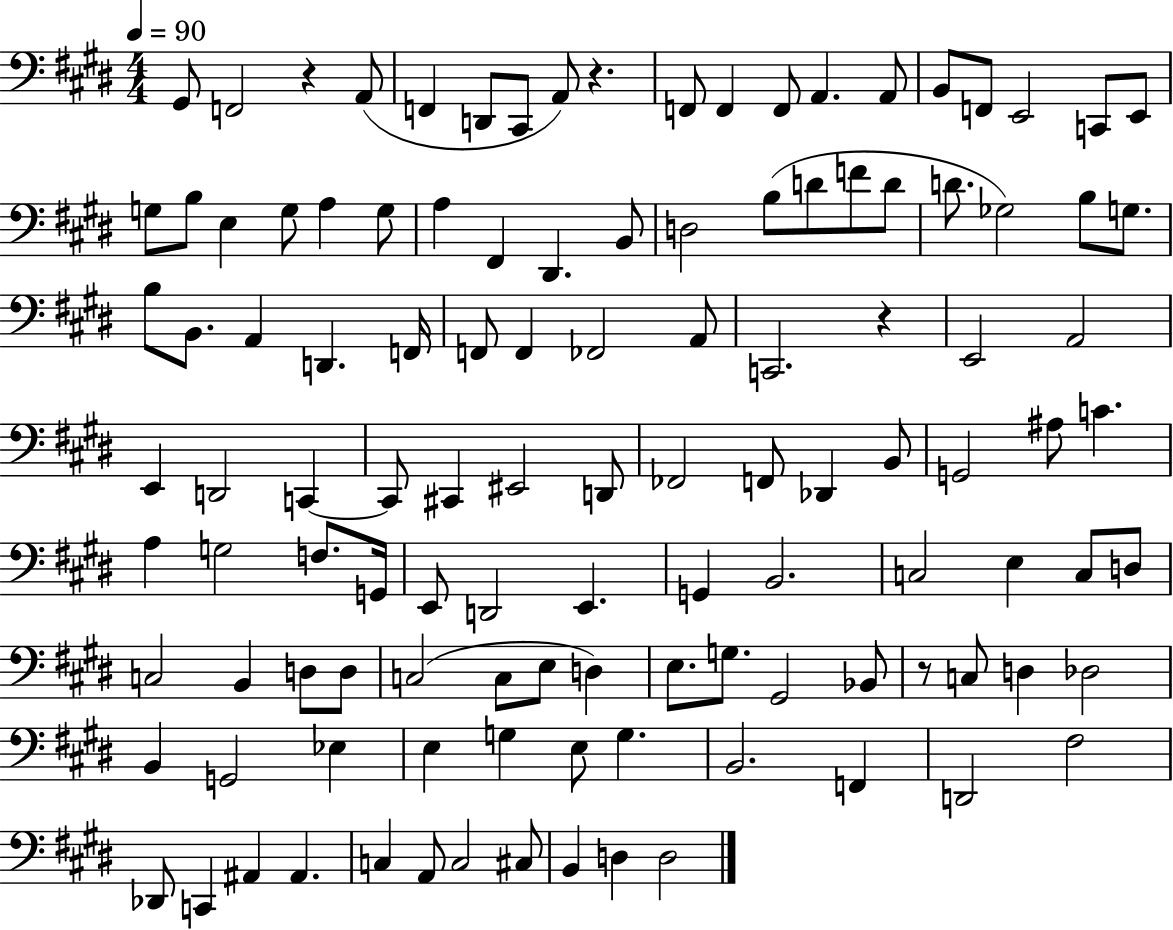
X:1
T:
M:4/4
L:1/8
Q:1/4=90
K:E clef=bass
G,, =F,,4 z2 (A,, | =F,,2 =D,, C,, A,,) z3 | =F,, =F,,2 =F,, A,,3 A,, | B,, =F,, E,,4 =C,, E,, |
=G, B, E,2 =G, A,2 =G, | A,2 F,,2 D,,3 B,, | =D,4 (B, =D =F =D | =D3/2 _G,4) B, =G,3/2 |
B, B,,3/2 A,,2 =D,,3 =F,,/2 | =F,, =F,,2 _F,,4 A,, | =C,,6 z2 | E,,4 A,,4 |
E,,2 =D,,4 =C,,2- | =C,, ^C,,2 ^E,,4 =D,, | _F,,4 =F,, _D,,2 B,, | =G,,4 ^A, =C3 |
A,2 =G,4 =F,3/2 =G,,/2 | E,, =D,,4 E,,3 | =G,,2 B,,6 | =C,4 E,2 =C, =D, |
=C,4 B,,2 =D, =D, | (=C,4 =C, E, =D,2) | E,3/2 =G,3/2 ^G,,4 _B,, | z =C, =D,2 _D,4 |
B,,2 =G,,4 _E,2 | E,2 =G,2 E, =G,3 | B,,6 =F,,2 | =D,,4 F,4 |
_D,, =C,,2 ^A,,2 ^A,,3 | =C,2 A,, =C,4 ^C, | B,,2 =D,2 =D,4 |]